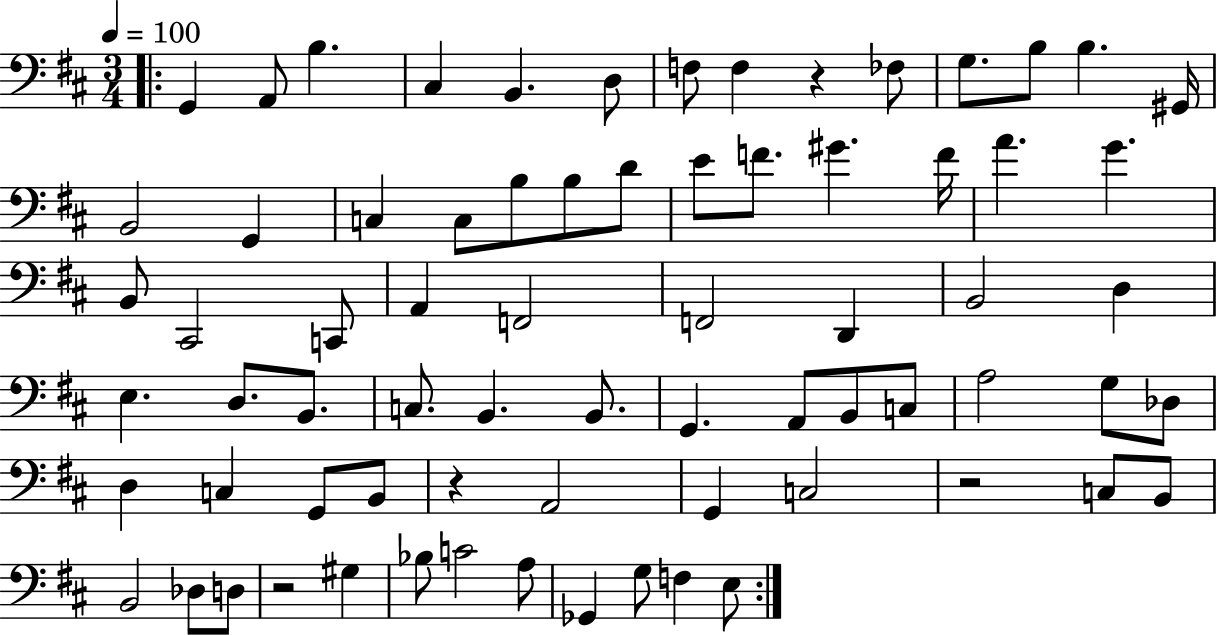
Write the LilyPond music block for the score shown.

{
  \clef bass
  \numericTimeSignature
  \time 3/4
  \key d \major
  \tempo 4 = 100
  \repeat volta 2 { \bar ".|:" g,4 a,8 b4. | cis4 b,4. d8 | f8 f4 r4 fes8 | g8. b8 b4. gis,16 | \break b,2 g,4 | c4 c8 b8 b8 d'8 | e'8 f'8. gis'4. f'16 | a'4. g'4. | \break b,8 cis,2 c,8 | a,4 f,2 | f,2 d,4 | b,2 d4 | \break e4. d8. b,8. | c8. b,4. b,8. | g,4. a,8 b,8 c8 | a2 g8 des8 | \break d4 c4 g,8 b,8 | r4 a,2 | g,4 c2 | r2 c8 b,8 | \break b,2 des8 d8 | r2 gis4 | bes8 c'2 a8 | ges,4 g8 f4 e8 | \break }
}